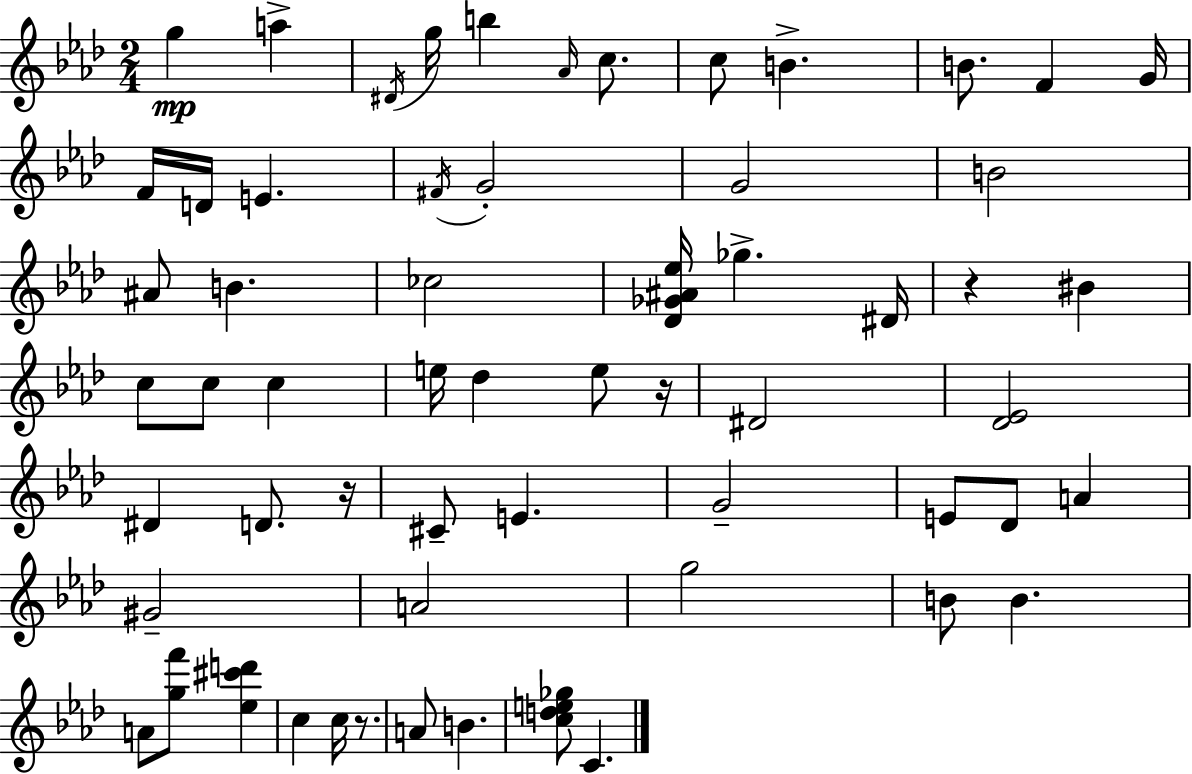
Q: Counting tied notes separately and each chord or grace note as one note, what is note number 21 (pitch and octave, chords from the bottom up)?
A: B4